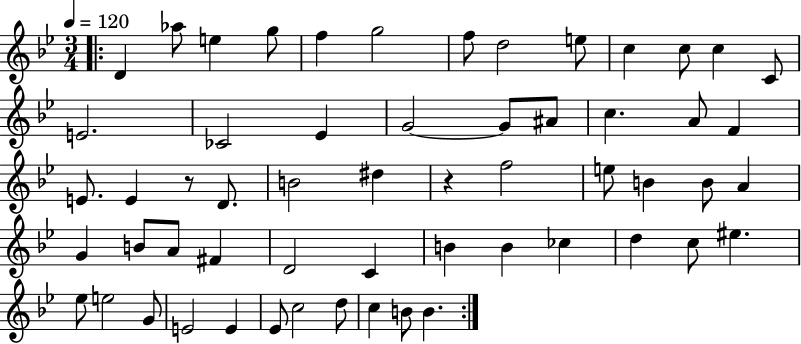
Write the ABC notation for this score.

X:1
T:
M:3/4
L:1/8
Q:1/4=120
K:Bb
|: D2 _a =e2 g | f2 g4 | f d4 =e | c2 c c2 C |
=E6 | _C4 E2 | G4- G ^A | c3 A F2 |
=E3/2 =E2 z D3/2 | =B4 ^d2 | z2 f4 | =e =B2 =B A2 |
G2 =B A ^F2 | D4 C2 | =B2 =B2 _c2 | d2 c ^e3 |
e =e4 G | =E4 =E2 | E c4 d | c2 =B =B3 :|